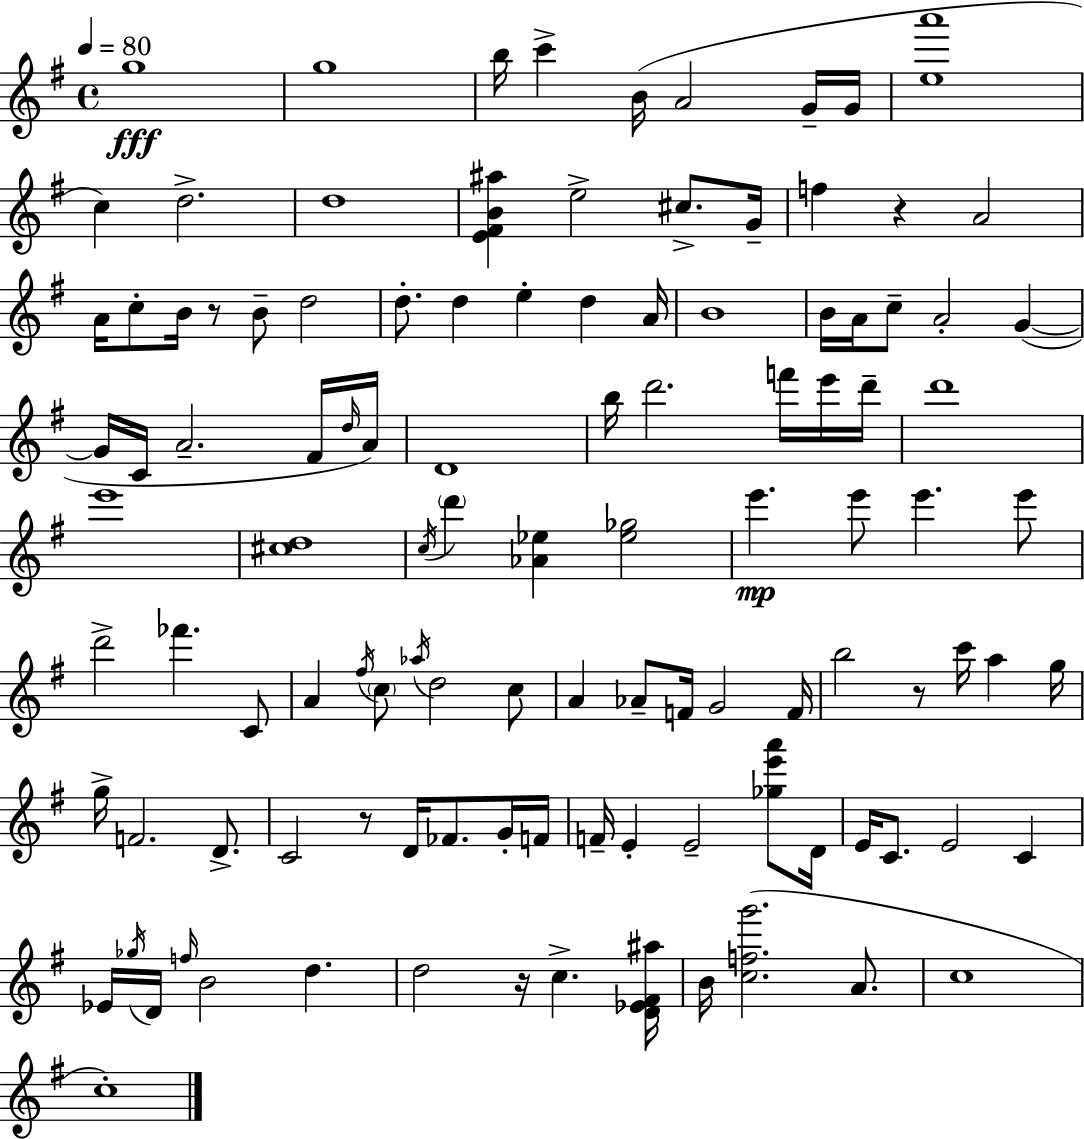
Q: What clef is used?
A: treble